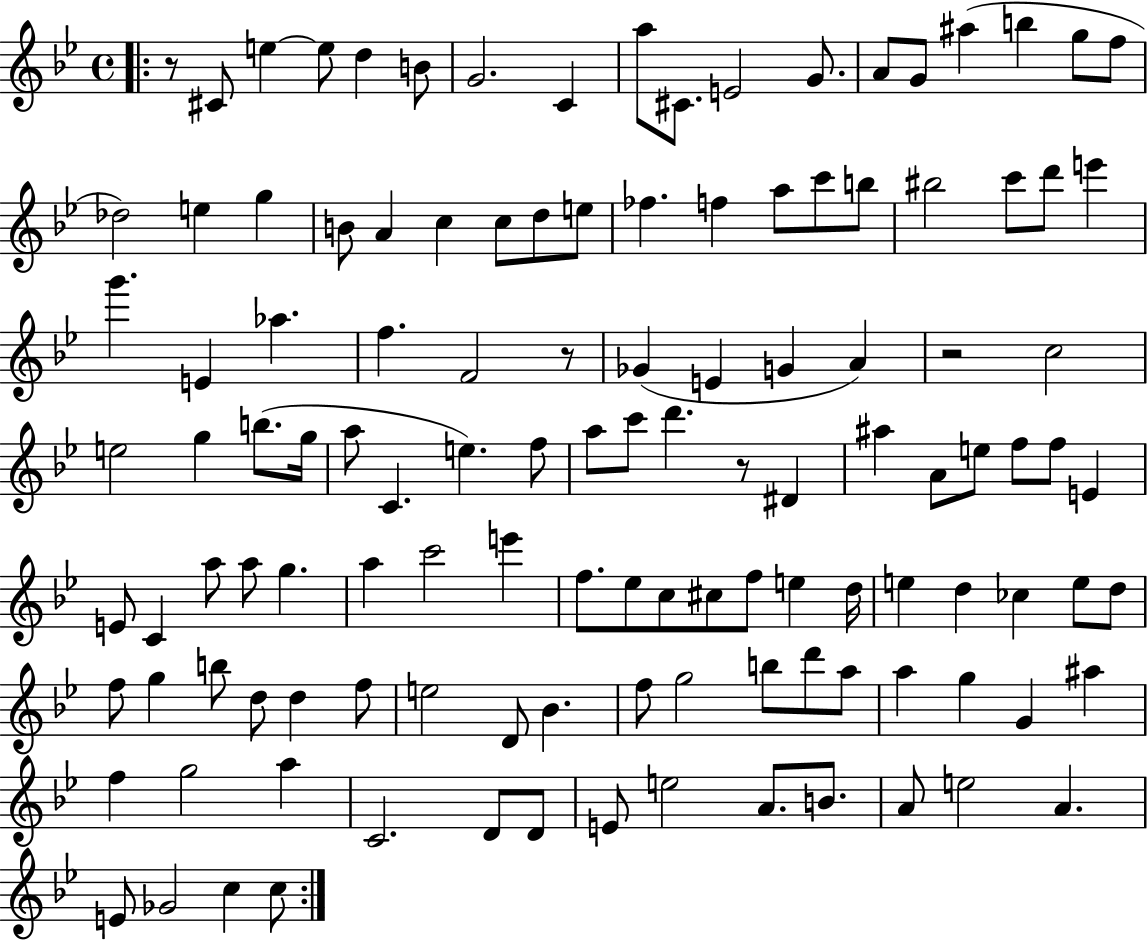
R/e C#4/e E5/q E5/e D5/q B4/e G4/h. C4/q A5/e C#4/e. E4/h G4/e. A4/e G4/e A#5/q B5/q G5/e F5/e Db5/h E5/q G5/q B4/e A4/q C5/q C5/e D5/e E5/e Fb5/q. F5/q A5/e C6/e B5/e B#5/h C6/e D6/e E6/q G6/q. E4/q Ab5/q. F5/q. F4/h R/e Gb4/q E4/q G4/q A4/q R/h C5/h E5/h G5/q B5/e. G5/s A5/e C4/q. E5/q. F5/e A5/e C6/e D6/q. R/e D#4/q A#5/q A4/e E5/e F5/e F5/e E4/q E4/e C4/q A5/e A5/e G5/q. A5/q C6/h E6/q F5/e. Eb5/e C5/e C#5/e F5/e E5/q D5/s E5/q D5/q Cb5/q E5/e D5/e F5/e G5/q B5/e D5/e D5/q F5/e E5/h D4/e Bb4/q. F5/e G5/h B5/e D6/e A5/e A5/q G5/q G4/q A#5/q F5/q G5/h A5/q C4/h. D4/e D4/e E4/e E5/h A4/e. B4/e. A4/e E5/h A4/q. E4/e Gb4/h C5/q C5/e